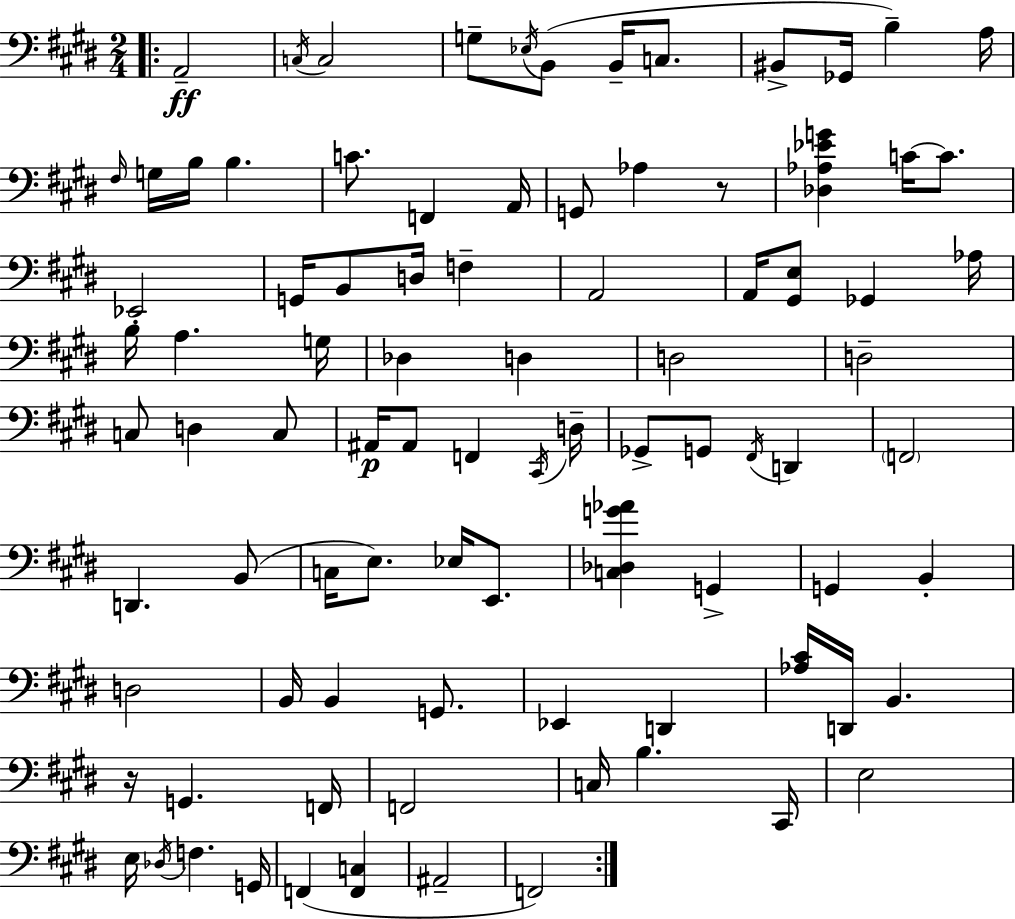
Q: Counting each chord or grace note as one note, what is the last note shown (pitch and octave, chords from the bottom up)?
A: F2